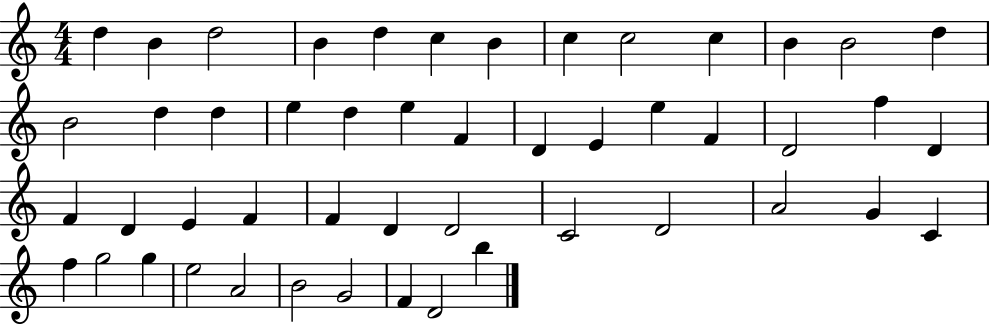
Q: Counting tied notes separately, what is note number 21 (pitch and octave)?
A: D4